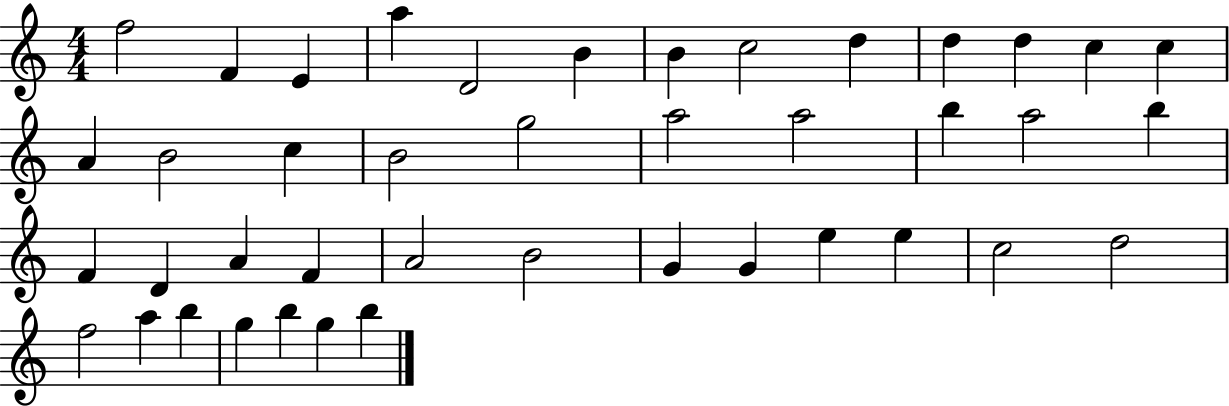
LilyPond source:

{
  \clef treble
  \numericTimeSignature
  \time 4/4
  \key c \major
  f''2 f'4 e'4 | a''4 d'2 b'4 | b'4 c''2 d''4 | d''4 d''4 c''4 c''4 | \break a'4 b'2 c''4 | b'2 g''2 | a''2 a''2 | b''4 a''2 b''4 | \break f'4 d'4 a'4 f'4 | a'2 b'2 | g'4 g'4 e''4 e''4 | c''2 d''2 | \break f''2 a''4 b''4 | g''4 b''4 g''4 b''4 | \bar "|."
}